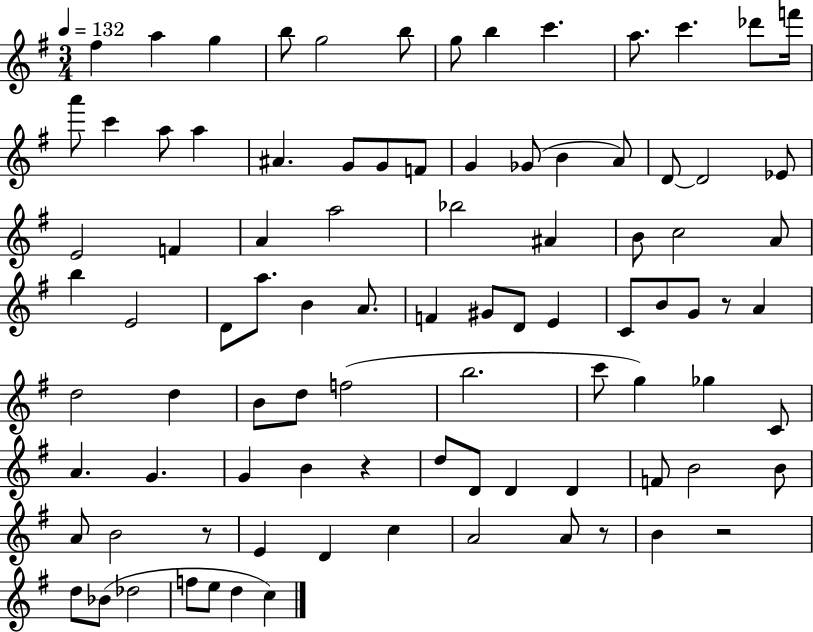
F#5/q A5/q G5/q B5/e G5/h B5/e G5/e B5/q C6/q. A5/e. C6/q. Db6/e F6/s A6/e C6/q A5/e A5/q A#4/q. G4/e G4/e F4/e G4/q Gb4/e B4/q A4/e D4/e D4/h Eb4/e E4/h F4/q A4/q A5/h Bb5/h A#4/q B4/e C5/h A4/e B5/q E4/h D4/e A5/e. B4/q A4/e. F4/q G#4/e D4/e E4/q C4/e B4/e G4/e R/e A4/q D5/h D5/q B4/e D5/e F5/h B5/h. C6/e G5/q Gb5/q C4/e A4/q. G4/q. G4/q B4/q R/q D5/e D4/e D4/q D4/q F4/e B4/h B4/e A4/e B4/h R/e E4/q D4/q C5/q A4/h A4/e R/e B4/q R/h D5/e Bb4/e Db5/h F5/e E5/e D5/q C5/q